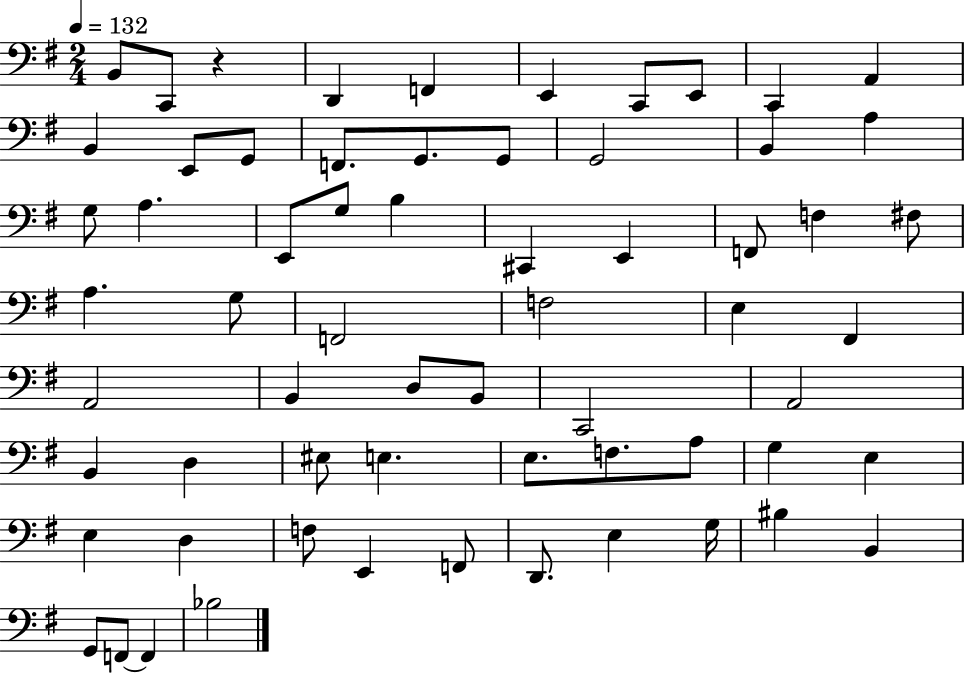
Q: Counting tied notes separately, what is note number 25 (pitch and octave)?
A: E2